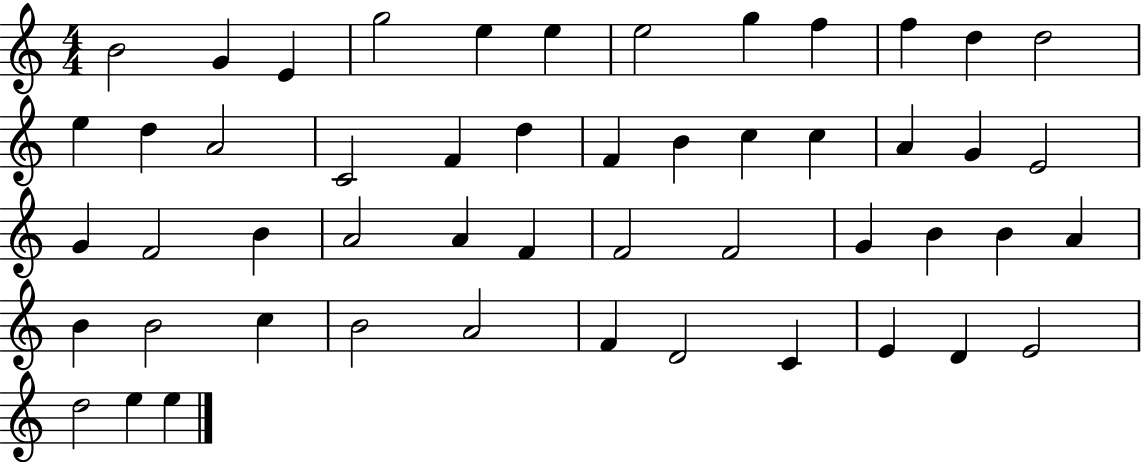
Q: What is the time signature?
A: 4/4